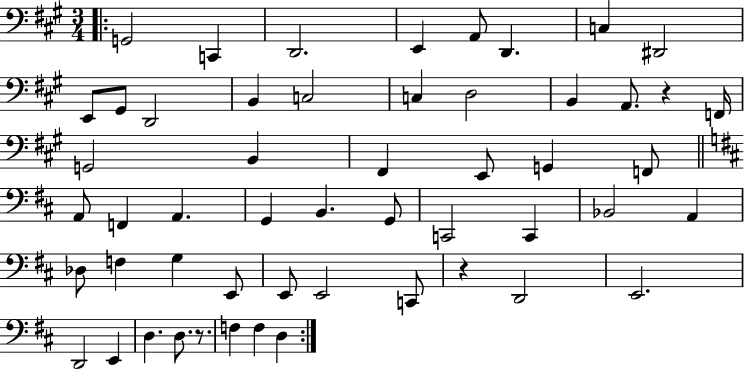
{
  \clef bass
  \numericTimeSignature
  \time 3/4
  \key a \major
  \repeat volta 2 { \bar ".|:" g,2 c,4 | d,2. | e,4 a,8 d,4. | c4 dis,2 | \break e,8 gis,8 d,2 | b,4 c2 | c4 d2 | b,4 a,8. r4 f,16 | \break g,2 b,4 | fis,4 e,8 g,4 f,8 | \bar "||" \break \key b \minor a,8 f,4 a,4. | g,4 b,4. g,8 | c,2 c,4 | bes,2 a,4 | \break des8 f4 g4 e,8 | e,8 e,2 c,8 | r4 d,2 | e,2. | \break d,2 e,4 | d4. d8. r8. | f4 f4 d4 | }
}